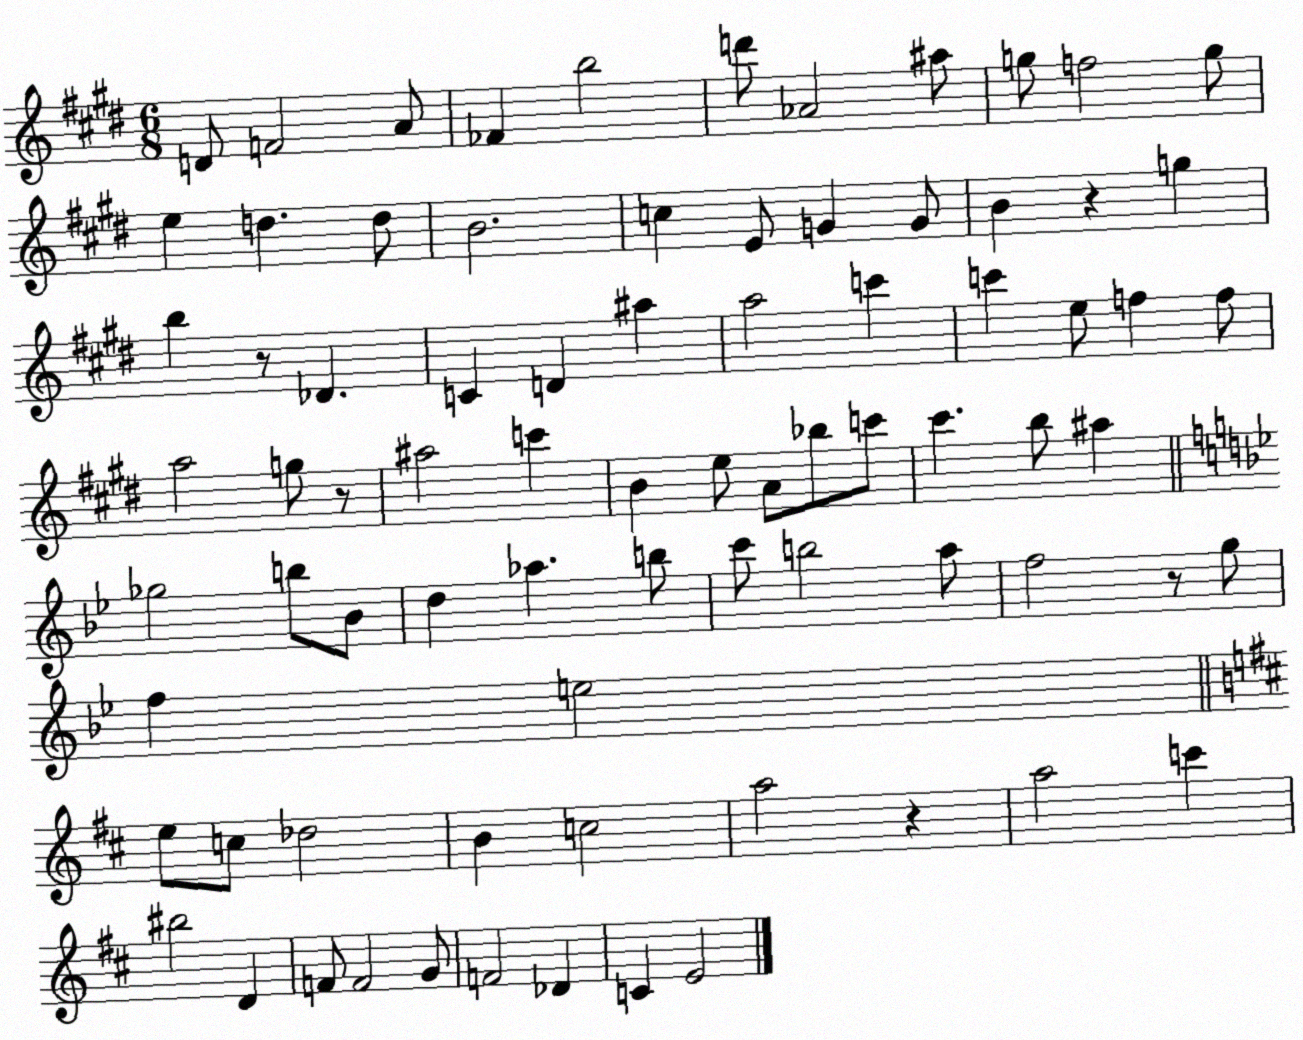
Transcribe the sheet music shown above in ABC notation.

X:1
T:
M:6/8
L:1/8
K:E
=D =F4 A | _F2 b4 | =d' _A4 ^a | =g =f4 =g |
e2 =d3 =d | B6 | =c2 E =G2 =G | B2 z2 =g2 |
b2 z _D3 | =C2 =D2 ^a2 | a4 =c'2 | =c'2 e =f2 =f |
a4 =g z | ^a4 =c'2 | B2 e A _b =c' | c'3 b ^a2 ||
K:Bb
_g4 =b _B | d2 _a3 =b | c' =b4 a | f4 z g |
f2 =e4 ||
K:Bm
e =c _d4 | B2 =c4 | a4 z2 | a4 =c'2 |
^b4 D2 | =F =F4 G | =F4 _D2 | =C2 E4 |]